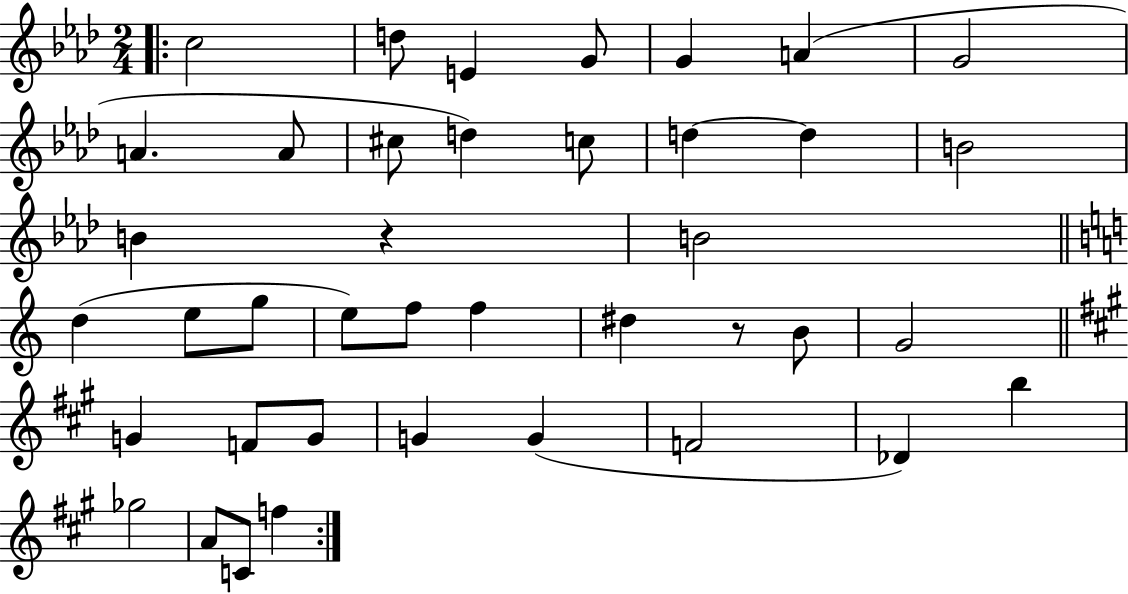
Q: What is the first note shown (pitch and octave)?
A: C5